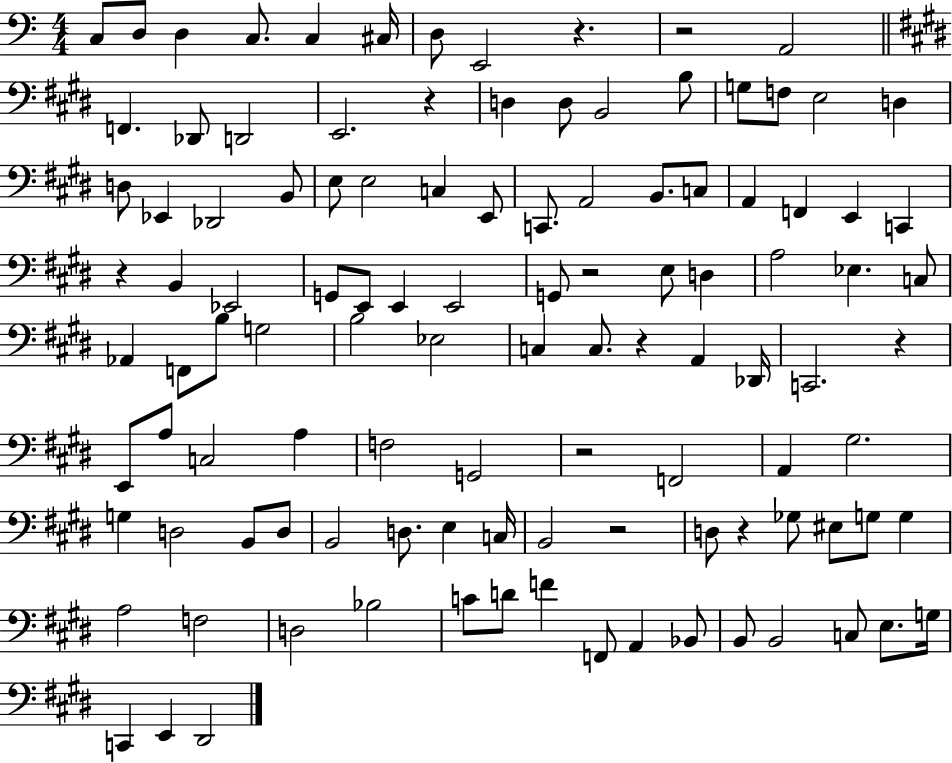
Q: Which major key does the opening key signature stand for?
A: C major